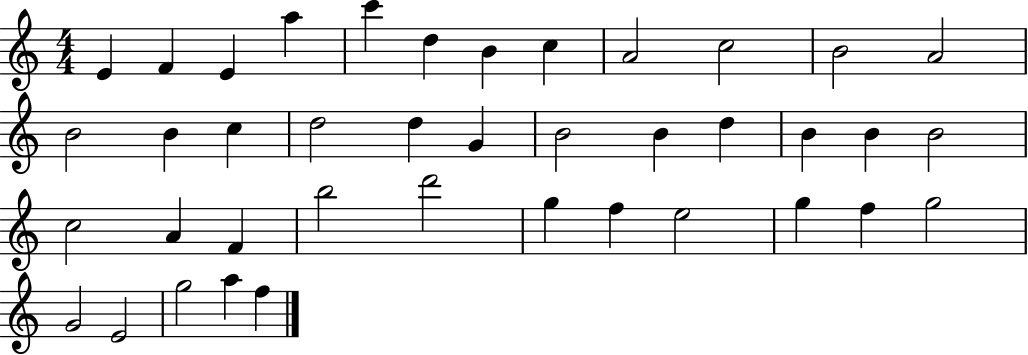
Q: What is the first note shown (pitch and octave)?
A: E4